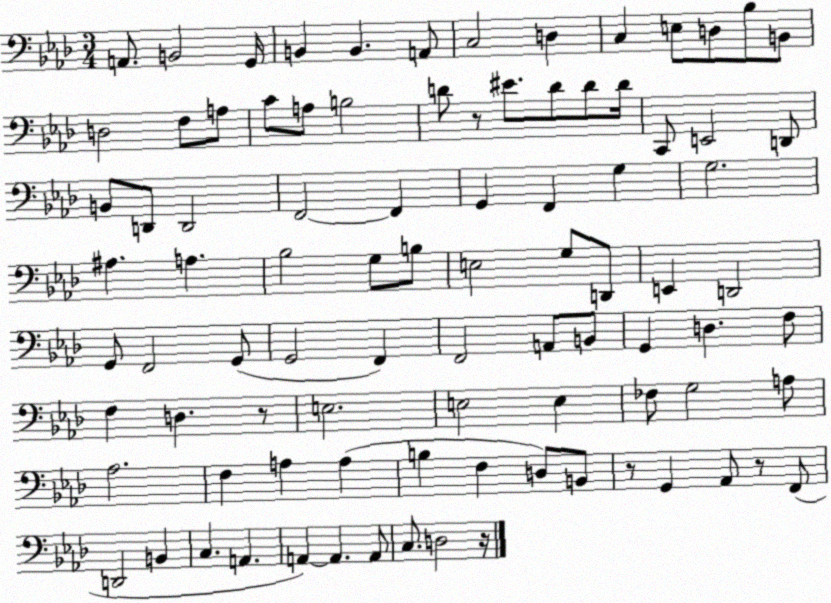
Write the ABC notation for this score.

X:1
T:
M:3/4
L:1/8
K:Ab clef=bass
=A,,3/2 =B,,4 G,,/2 | =B,,2 =B,,3 =A,, | C,4 =D,2 | C,2 =E, =D, B, =B,, |
=D,4 F, =A, | C =A, =B,4 | =D z ^E3/2 =D =D =D/2 | C,, =E,,4 =D,, |
=B,, =D,, =D,,4 | F,,4- F,,2 | G,,2 F,,2 G,2 | G,6 |
^A,3 =A,3 | B,4 G, =B, | =E,4 G, =D,, | =E,,2 =D,,4 |
G,, F,,4 (G,, | G,,4 F,,2) | F,,4 =A,, =B,, | G,,2 =D,3 F, |
F,2 =D,3 z | =E,6 | =E,4 =E,2 | _F, G,4 =A, |
A,6 | F,2 =A,2 (=A,2 | =B,2 F,2 =D,) =B,, | z G,,2 A,, z (F,, |
=D,,4 =B,,2 | C,3 =A,,3 | =A,,2-) =A,,3 =A,, | C,3/2 =D,4 z/2 |]